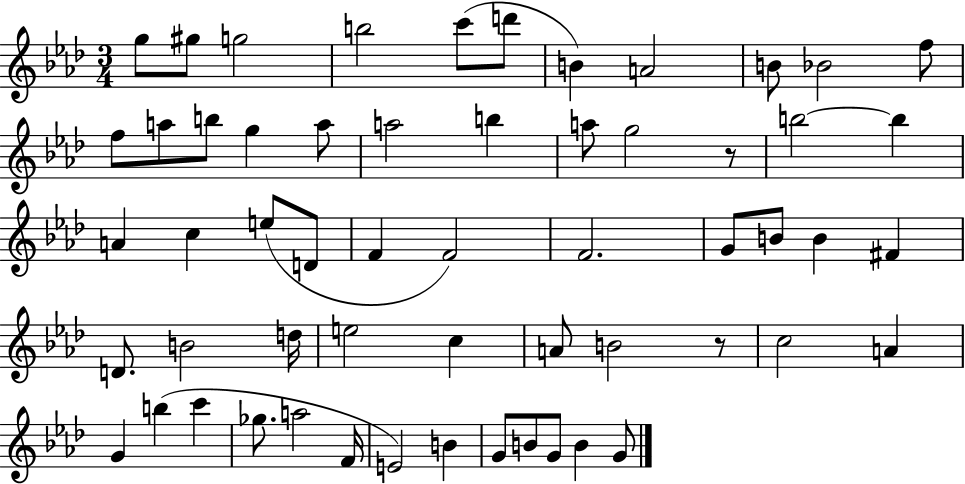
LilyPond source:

{
  \clef treble
  \numericTimeSignature
  \time 3/4
  \key aes \major
  g''8 gis''8 g''2 | b''2 c'''8( d'''8 | b'4) a'2 | b'8 bes'2 f''8 | \break f''8 a''8 b''8 g''4 a''8 | a''2 b''4 | a''8 g''2 r8 | b''2~ b''4 | \break a'4 c''4 e''8( d'8 | f'4 f'2) | f'2. | g'8 b'8 b'4 fis'4 | \break d'8. b'2 d''16 | e''2 c''4 | a'8 b'2 r8 | c''2 a'4 | \break g'4 b''4( c'''4 | ges''8. a''2 f'16 | e'2) b'4 | g'8 b'8 g'8 b'4 g'8 | \break \bar "|."
}